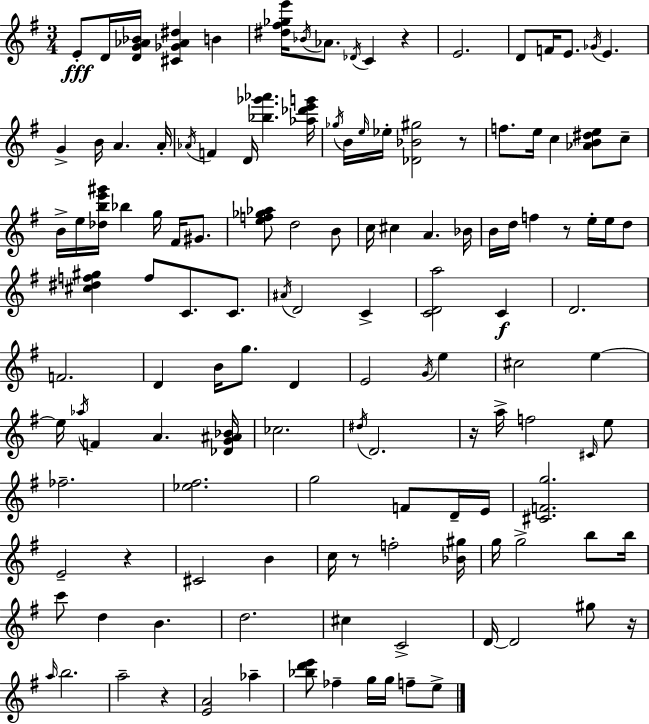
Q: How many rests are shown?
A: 8